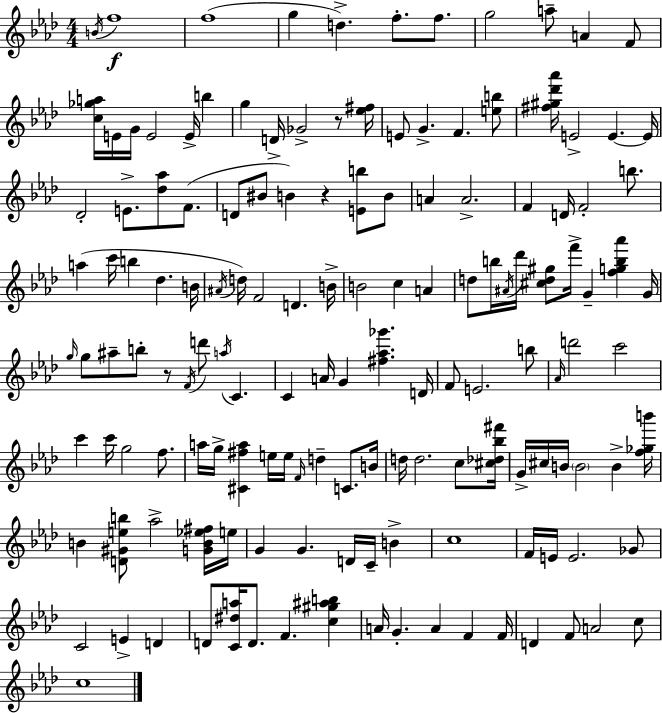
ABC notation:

X:1
T:
M:4/4
L:1/8
K:Ab
{/=B/2} !f!f8 | (f8 | g2 !accent!=d3) .f3/2 f3/2 | g4 !tenuto!=a =A2 F |
[c_g=a]/2 =E/2 =G/2 =E4 !accent!=E/2 =b2 | g2 !accent!=D/2 !accent!_G4 z [e^f]/2 | =E !accent!G3 F3 [=e=b] | [^f^gd'a']/2 !accent!=E4 =E3- =E/2 |
.D4 !accent!=E3/2 [da] (F3/2 | =D ^B =B2) z2 [=E=b] =B | =A2 !accent!=A6 | F2 =D/2 .F4 =b3/2 |
(=a2 c'/2 =b2 d3 =B/2 | {/^A/2} =d/2) F4 =D3 !accent!=B/2 | =B4 c2 =A2 | =d =b/2 {/^A/2} _d'/2 [^c=d^g] !accent!f'/2 !tenuto!=G2 [f=g=b_a']2 =G/2 |
{g/2} g !tenuto!^a .=b z {/F/2} =d' {/=a/2} C3 | C2 =A/2 G2 [^f_a_g']3 =D/2 | F =E6 =b | {A/2} =d'4 c'4 |
c'2 c'/2 g4 f3/2 | =a/2 !accent!g/2 [^C^f=a]2 =e/2 =e/2 {=F/2} !tenuto!=d2 =C3/2 =B/2 | =d/2 =d6 c [^c_db^f']/2 | !accent!G/2 ^c/2 =B/2 =B4 !accent!=B2 [f_g=b']/2 |
=B2 [=D^G=e=b] !accent!a4 [=G=B_e^f]/2 =e/2 | G2 G3 =D/2 !tenuto!C/2 !accent!=B2 | c8 | F/2 =E/2 =E6 _G |
C4 !accent!=E2 =D2 | =D [C^d=a]/2 =D3/2 F3 [c^g^a=b]2 | =A/2 .G3 =A2 F2 F/2 | =D2 F =A4 c |
c8 |]